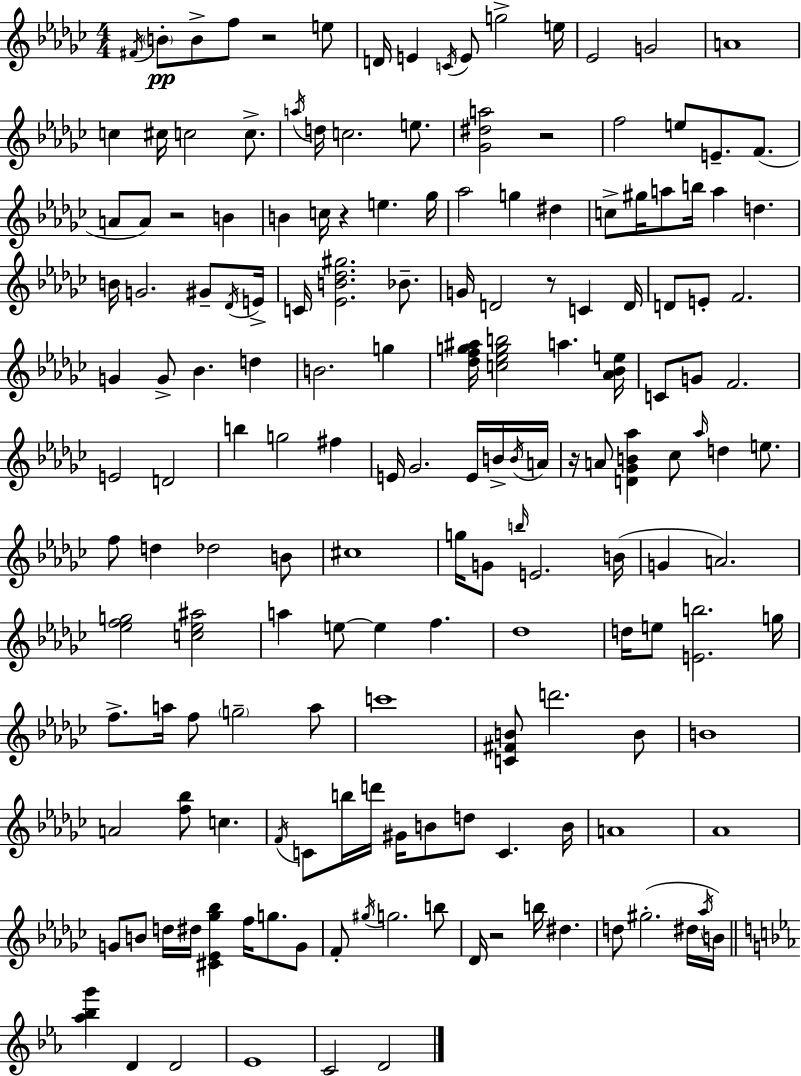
{
  \clef treble
  \numericTimeSignature
  \time 4/4
  \key ees \minor
  \acciaccatura { fis'16 }\pp \parenthesize b'8-. b'8-> f''8 r2 e''8 | d'16 e'4 \acciaccatura { c'16 } e'8 g''2-> e''16 | ees'2 g'2 | a'1 | \break c''4 cis''16 c''2 c''8.-> | \acciaccatura { a''16 } d''16 c''2. e''8. | <ges' dis'' a''>2 r2 | f''2 e''8 e'8.-- f'8.( | \break a'8 a'8) r2 b'4 | b'4 c''16 r4 e''4. ges''16 | aes''2 g''4 dis''4 | c''8-> gis''16 a''8 b''16 a''4 d''4. | \break b'16 g'2. gis'8-- \acciaccatura { des'16 } e'16-> | c'16 <ees' b' des'' gis''>2. bes'8.-- | g'16 d'2 r8 c'4 d'16 | d'8 e'8-. f'2. | \break g'4 g'8-> bes'4. d''4 | b'2. g''4 | <des'' f'' g'' ais''>16 <c'' ees'' g'' b''>2 a''4. <aes' bes' e''>16 | c'8 g'8 f'2. | \break e'2 d'2 | b''4 g''2 fis''4 | e'16 ges'2. e'16 b'16-> \acciaccatura { b'16 } a'16 | r16 a'8 <d' ges' b' aes''>4 ces''8 \grace { aes''16 } d''4 e''8. | \break f''8 d''4 des''2 b'8 | cis''1 | g''16 g'8 \grace { b''16 } e'2. b'16( | g'4 a'2.) | \break <ees'' f'' g''>2 <c'' ees'' ais''>2 | a''4 e''8~ e''4 f''4. | des''1 | d''16 e''8 <e' b''>2. g''16 | \break f''8.-> a''16 f''8 \parenthesize g''2-- a''8 | c'''1 | <c' fis' b'>8 d'''2. b'8 | b'1 | \break a'2 <f'' bes''>8 c''4. | \acciaccatura { f'16 } c'8 b''16 d'''16 gis'16 b'8 d''8 c'4. b'16 | a'1 | aes'1 | \break g'8 b'8 d''16 dis''16 <cis' ees' ges'' bes''>4 f''16 g''8. g'8 | f'8-. \acciaccatura { gis''16 } g''2. b''8 | des'16 r2 b''16 dis''4. | d''8 gis''2.-.( dis''16 \acciaccatura { aes''16 } b'16) | \break \bar "||" \break \key ees \major <aes'' bes'' g'''>4 d'4 d'2 | ees'1 | c'2 d'2 | \bar "|."
}